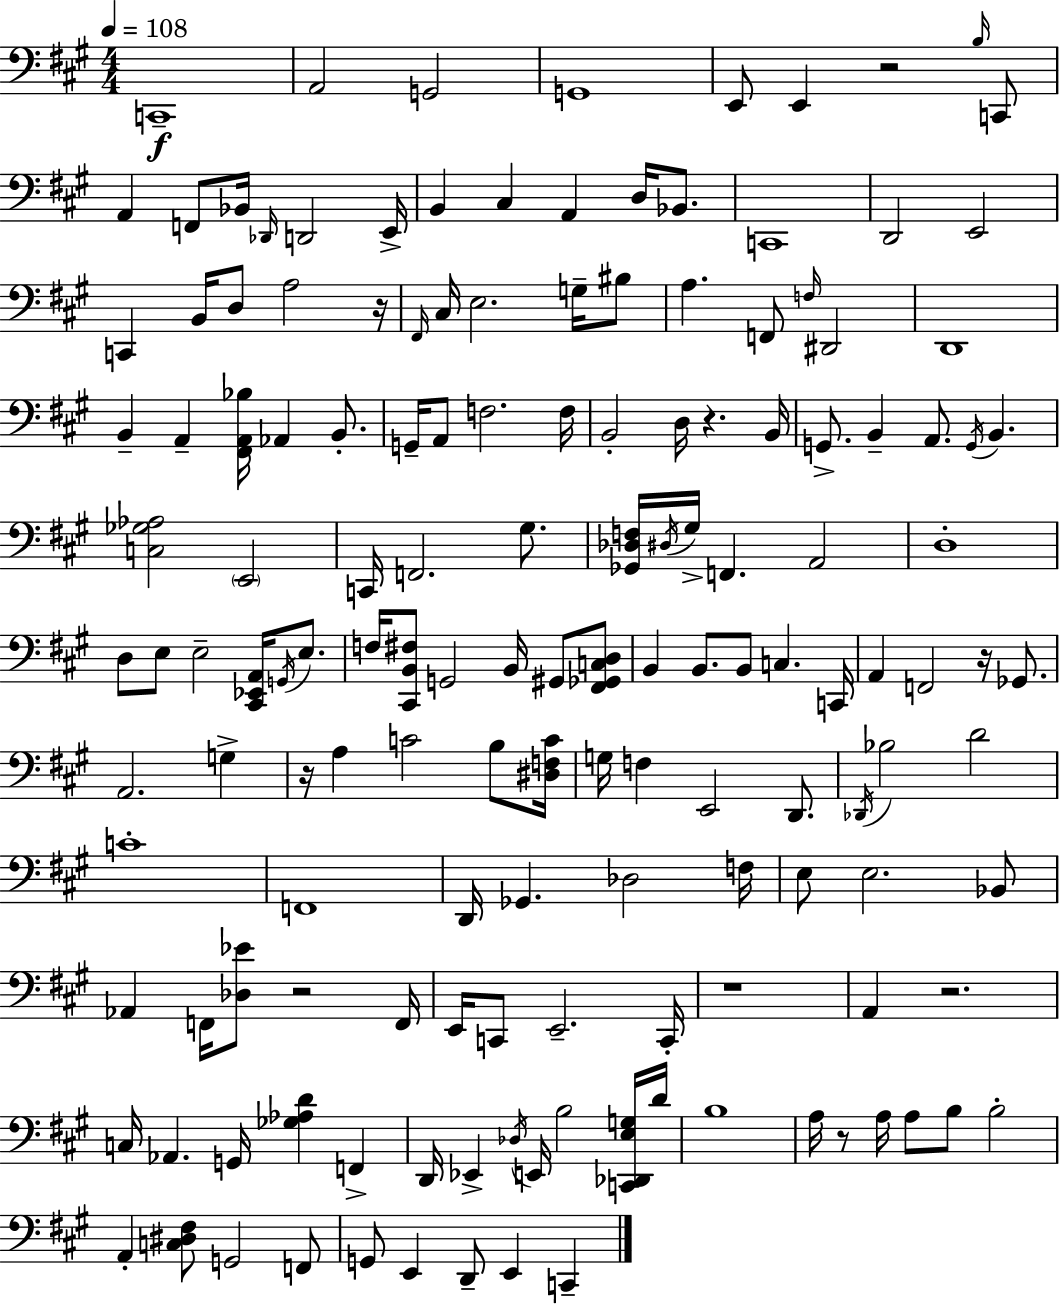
C2/w A2/h G2/h G2/w E2/e E2/q R/h {B3/s} C2/e A2/q F2/e Bb2/s {Db2/s} D2/h E2/s B2/q C#3/q A2/q D3/s Bb2/e. C2/w D2/h E2/h C2/q B2/s D3/e A3/h R/s {F#2/s} C#3/s E3/h. G3/s B#3/e A3/q. F2/e {F3/s} D#2/h D2/w B2/q A2/q [F#2,A2,Bb3]/s Ab2/q B2/e. G2/s A2/e F3/h. F3/s B2/h D3/s R/q. B2/s G2/e. B2/q A2/e. {G2/s} B2/q. [C3,Gb3,Ab3]/h E2/h C2/s F2/h. G#3/e. [Gb2,Db3,F3]/s {D#3/s} G#3/s F2/q. A2/h D3/w D3/e E3/e E3/h [C#2,Eb2,A2]/s {G2/s} E3/e. F3/s [C#2,B2,F#3]/e G2/h B2/s G#2/e [F#2,Gb2,C3,D3]/e B2/q B2/e. B2/e C3/q. C2/s A2/q F2/h R/s Gb2/e. A2/h. G3/q R/s A3/q C4/h B3/e [D#3,F3,C4]/s G3/s F3/q E2/h D2/e. {Db2/s} Bb3/h D4/h C4/w F2/w D2/s Gb2/q. Db3/h F3/s E3/e E3/h. Bb2/e Ab2/q F2/s [Db3,Eb4]/e R/h F2/s E2/s C2/e E2/h. C2/s R/w A2/q R/h. C3/s Ab2/q. G2/s [Gb3,Ab3,D4]/q F2/q D2/s Eb2/q {Db3/s} E2/s B3/h [C2,Db2,E3,G3]/s D4/s B3/w A3/s R/e A3/s A3/e B3/e B3/h A2/q [C3,D#3,F#3]/e G2/h F2/e G2/e E2/q D2/e E2/q C2/q